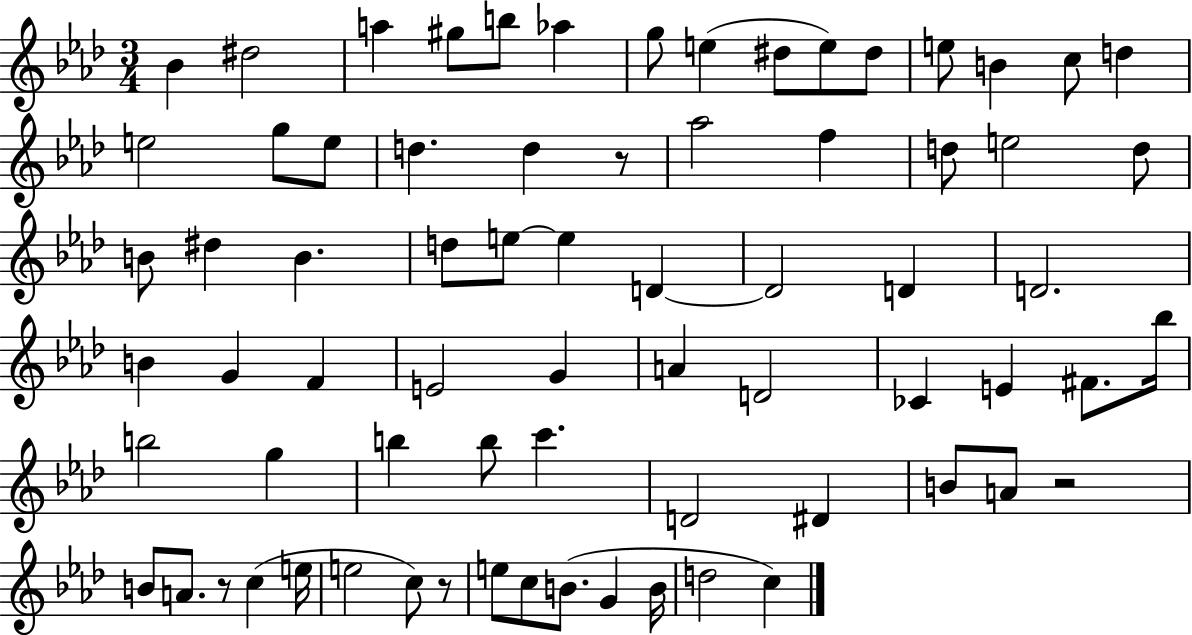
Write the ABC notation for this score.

X:1
T:
M:3/4
L:1/8
K:Ab
B2 ^d4 | =a2 ^g =b _a2 | g (=e2 ^d =e) ^d | =e =B2 c =d2 |
=e4 g =e | =d3 =d2 z | a4 f2 | =d =e4 =d |
=B ^d2 =B3 | =d =e- =e2 =D2- | =D4 =D2 | =D6 |
=B2 G2 F2 | =E4 G2 | =A2 =D4 | _C2 =E2 ^F3/2 b/2 |
=b4 g2 | =b2 =b c'3 | =D4 ^D2 | =B =A z4 |
=B =A3/2 z (c2 =e/2 | =e4 c) z | =e c (=B3/2 G2 =B/2 | =d4 c2) |]